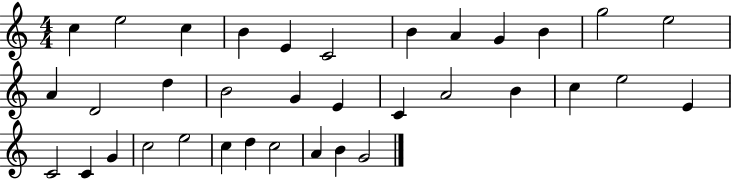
C5/q E5/h C5/q B4/q E4/q C4/h B4/q A4/q G4/q B4/q G5/h E5/h A4/q D4/h D5/q B4/h G4/q E4/q C4/q A4/h B4/q C5/q E5/h E4/q C4/h C4/q G4/q C5/h E5/h C5/q D5/q C5/h A4/q B4/q G4/h